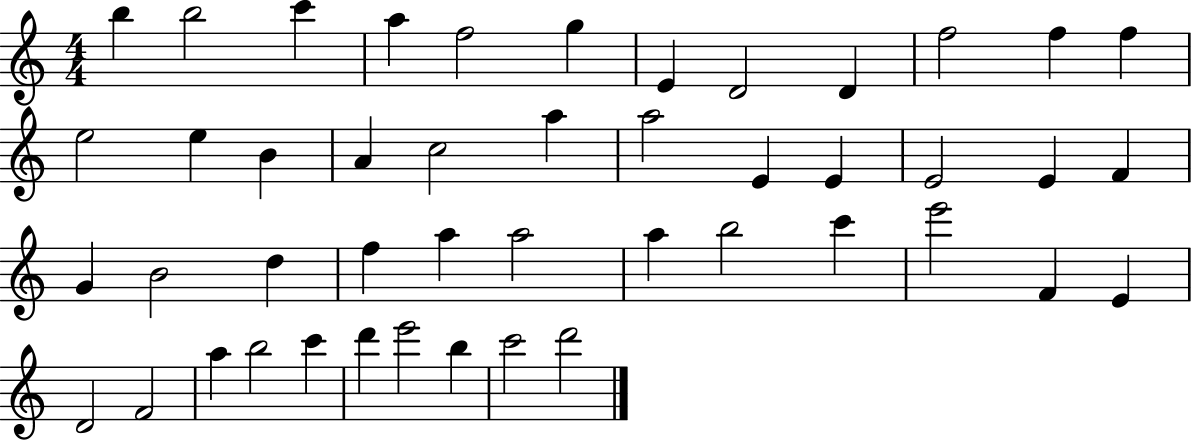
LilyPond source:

{
  \clef treble
  \numericTimeSignature
  \time 4/4
  \key c \major
  b''4 b''2 c'''4 | a''4 f''2 g''4 | e'4 d'2 d'4 | f''2 f''4 f''4 | \break e''2 e''4 b'4 | a'4 c''2 a''4 | a''2 e'4 e'4 | e'2 e'4 f'4 | \break g'4 b'2 d''4 | f''4 a''4 a''2 | a''4 b''2 c'''4 | e'''2 f'4 e'4 | \break d'2 f'2 | a''4 b''2 c'''4 | d'''4 e'''2 b''4 | c'''2 d'''2 | \break \bar "|."
}